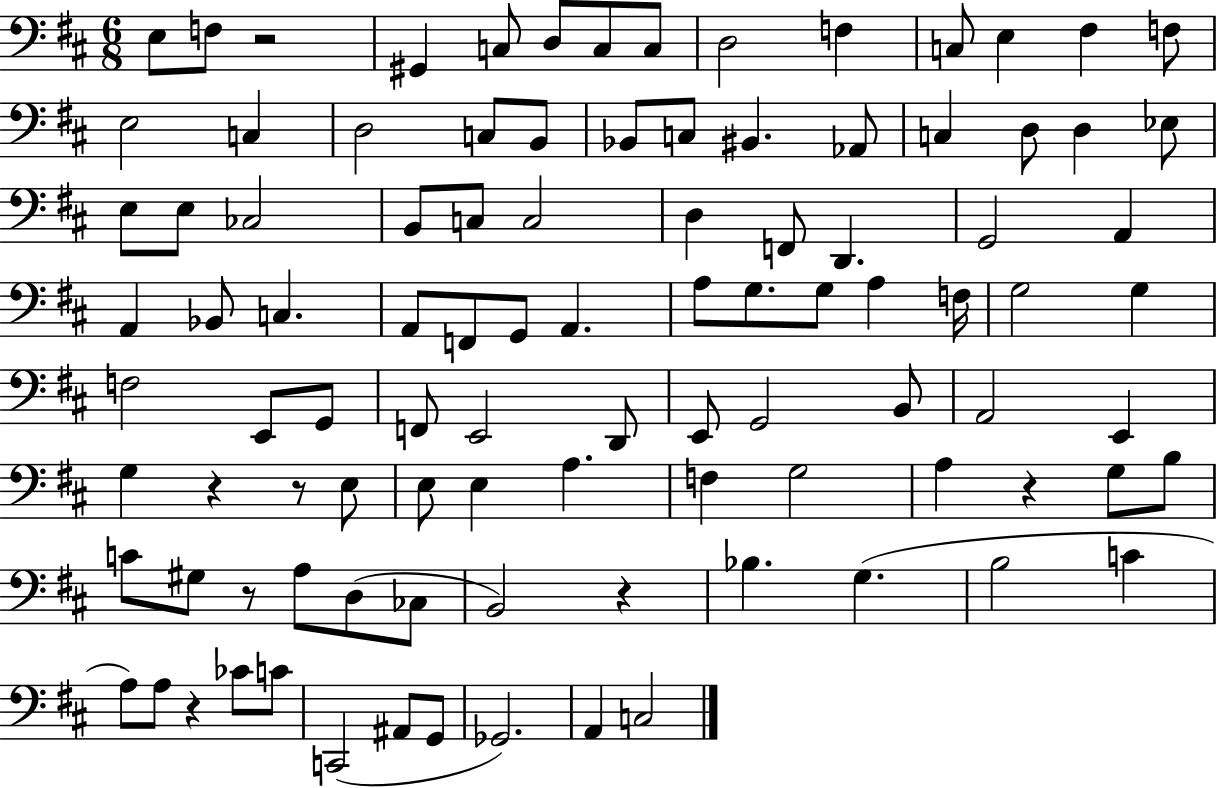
E3/e F3/e R/h G#2/q C3/e D3/e C3/e C3/e D3/h F3/q C3/e E3/q F#3/q F3/e E3/h C3/q D3/h C3/e B2/e Bb2/e C3/e B#2/q. Ab2/e C3/q D3/e D3/q Eb3/e E3/e E3/e Cb3/h B2/e C3/e C3/h D3/q F2/e D2/q. G2/h A2/q A2/q Bb2/e C3/q. A2/e F2/e G2/e A2/q. A3/e G3/e. G3/e A3/q F3/s G3/h G3/q F3/h E2/e G2/e F2/e E2/h D2/e E2/e G2/h B2/e A2/h E2/q G3/q R/q R/e E3/e E3/e E3/q A3/q. F3/q G3/h A3/q R/q G3/e B3/e C4/e G#3/e R/e A3/e D3/e Cb3/e B2/h R/q Bb3/q. G3/q. B3/h C4/q A3/e A3/e R/q Cb4/e C4/e C2/h A#2/e G2/e Gb2/h. A2/q C3/h